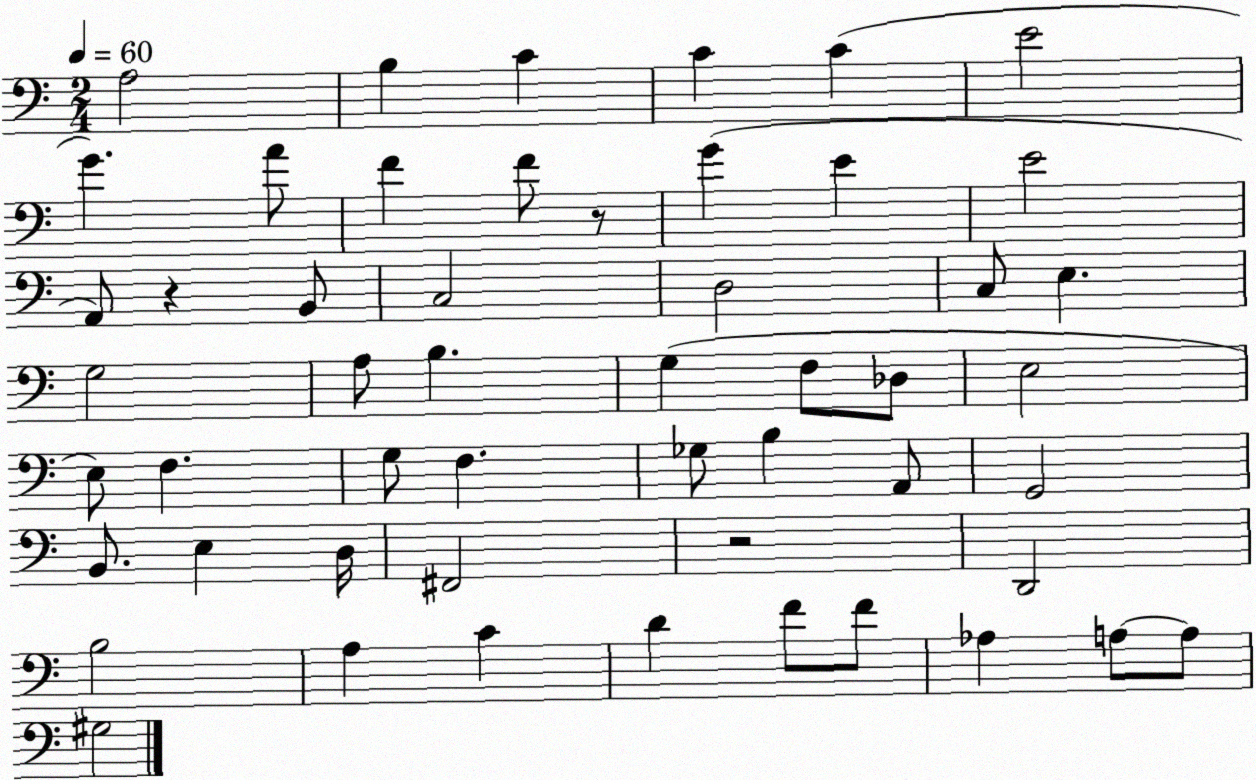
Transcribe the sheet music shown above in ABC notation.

X:1
T:
M:2/4
L:1/8
Q:1/4=60
K:C clef=bass
A,4 | B,2 C2 | C2 (C2 | E4 |
G3) A | F2 F z | (G2 E2 | E4 |
A,,) z2 B,, | C,4 | D,4 | C, E,3 |
G,4 | A, B,3 | (G,2 F, _D, | E,4 |
E,) F,3 | G, F,3 | _G, B,2 A,, | G,,4 |
B,,3/2 E,2 D,/2 | ^F,,4 | z4 | D,,4 |
B,4 | A,2 C2 | D2 F F | _A,2 =A,- =A, |
^G,4 |]